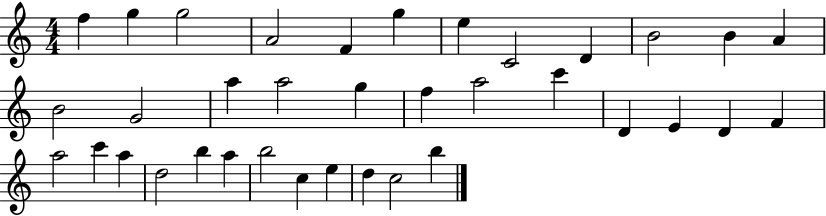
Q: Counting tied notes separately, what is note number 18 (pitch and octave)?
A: F5